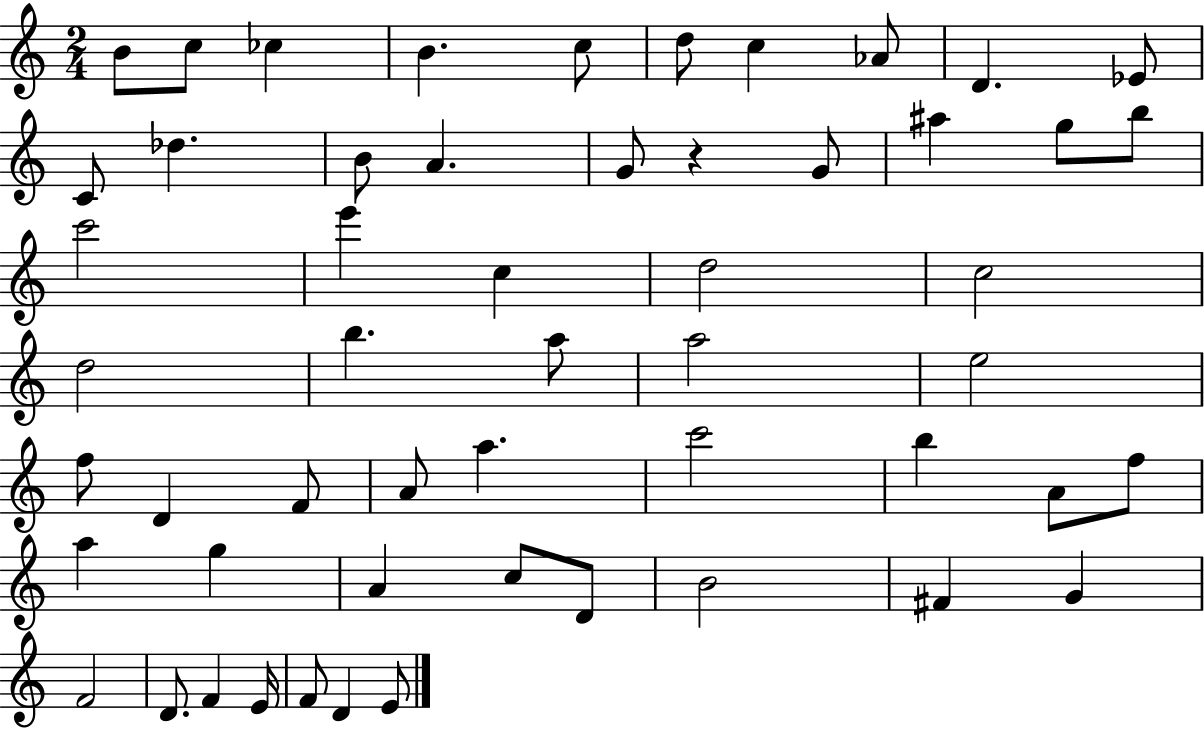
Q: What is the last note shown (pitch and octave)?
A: E4